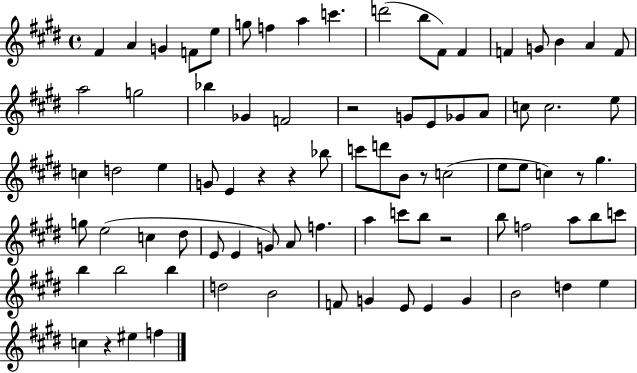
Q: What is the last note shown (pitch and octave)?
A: F5